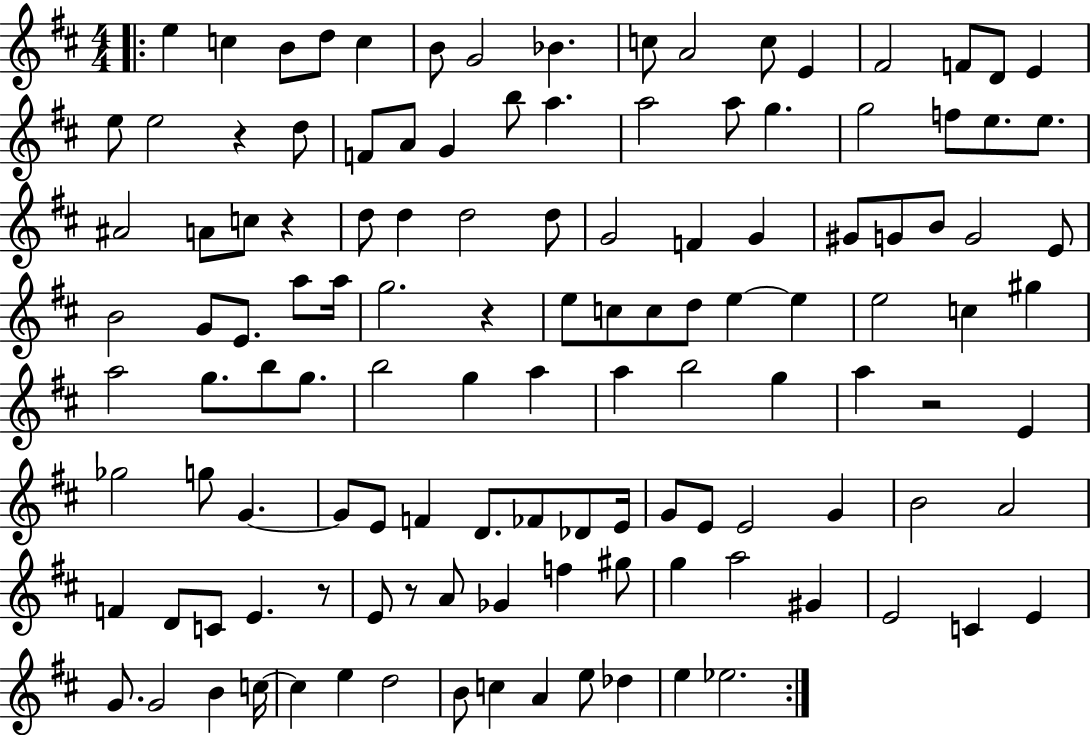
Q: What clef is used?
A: treble